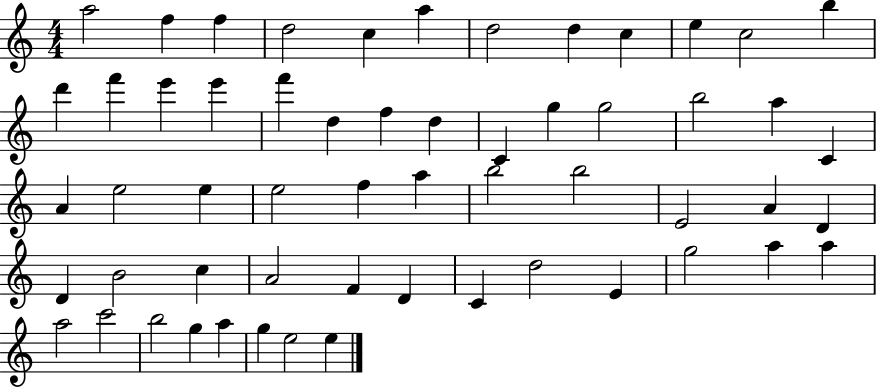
{
  \clef treble
  \numericTimeSignature
  \time 4/4
  \key c \major
  a''2 f''4 f''4 | d''2 c''4 a''4 | d''2 d''4 c''4 | e''4 c''2 b''4 | \break d'''4 f'''4 e'''4 e'''4 | f'''4 d''4 f''4 d''4 | c'4 g''4 g''2 | b''2 a''4 c'4 | \break a'4 e''2 e''4 | e''2 f''4 a''4 | b''2 b''2 | e'2 a'4 d'4 | \break d'4 b'2 c''4 | a'2 f'4 d'4 | c'4 d''2 e'4 | g''2 a''4 a''4 | \break a''2 c'''2 | b''2 g''4 a''4 | g''4 e''2 e''4 | \bar "|."
}